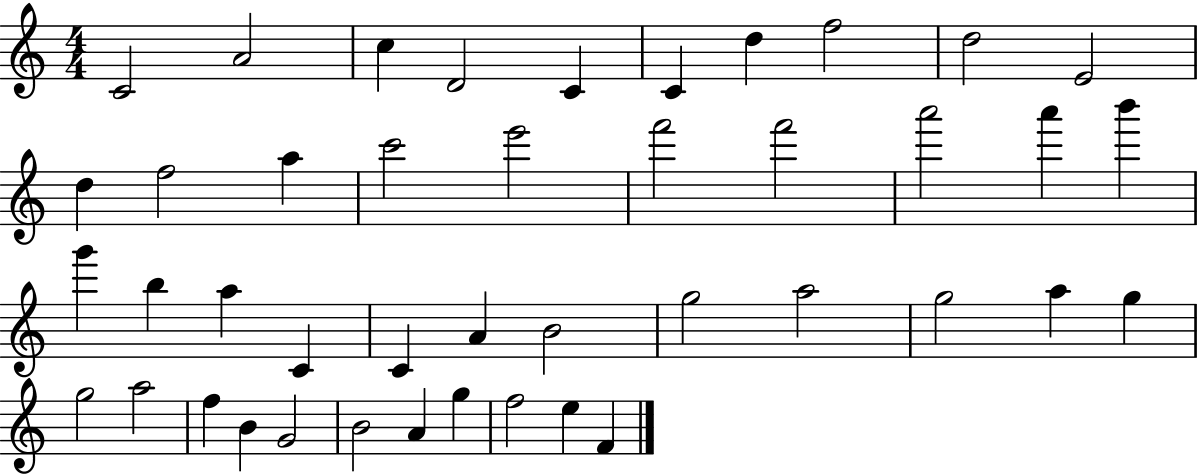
X:1
T:
M:4/4
L:1/8
K:C
C4 A4 | c2 D4 C2 | C2 d2 f4 | d4 E4 |
d2 f4 a2 | c'4 e'4 | f'4 f'4 | a'4 a'2 b'2 |
g'2 b2 a2 C2 | C2 A2 B4 | g4 a4 | g4 a2 g2 |
g4 a4 | f2 B2 G4 | B4 A2 g2 | f4 e2 F2 |]